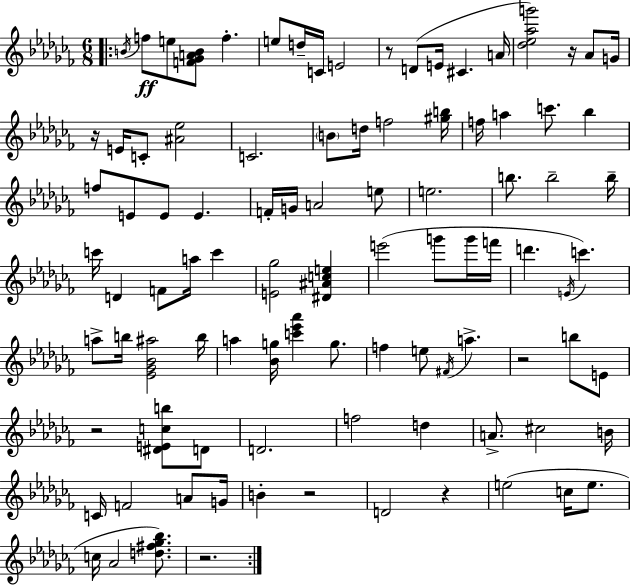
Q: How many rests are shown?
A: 8